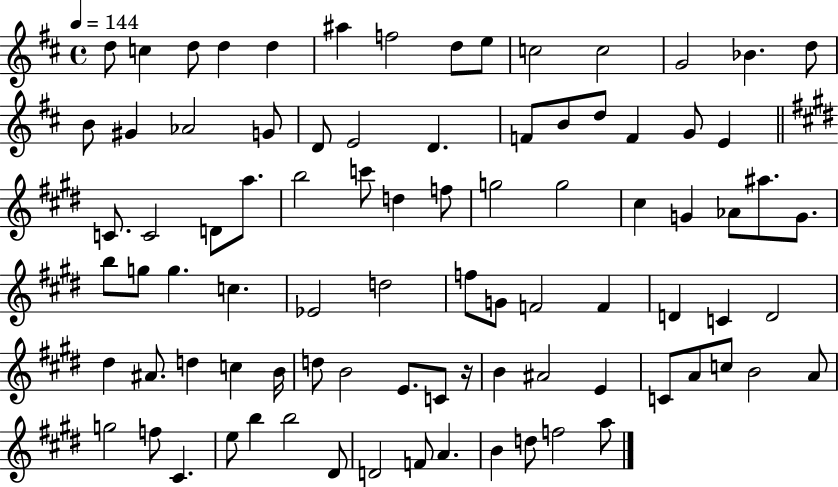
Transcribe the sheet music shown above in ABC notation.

X:1
T:
M:C
L:1/8
Q:1/4=144
K:D
d =c2 d d2 d2 | ^a2 =f4 d e | =c4 =c4 | G4 _B3 d |
B ^G2 _A4 =G | D E4 D3 | =F B d =F2 G E2 ||
K:E
=C3/2 =C4 =D a3/2 | b4 =c' =d2 =f | =g4 =g4 | c2 =G2 _A ^a3/2 =G3/2 |
b =g =g3 =c3 | _E4 =d4 | =f =G =F4 =F2 | =D2 =C2 =D4 |
d2 ^A3/2 =d2 =c2 B/2 | =d B4 E3/2 =C z/2 | B2 ^A4 E2 | =C A =c B4 A |
=g4 =f C3 | e b2 b4 D | =D4 =F A3 | B2 =d =f4 a |]